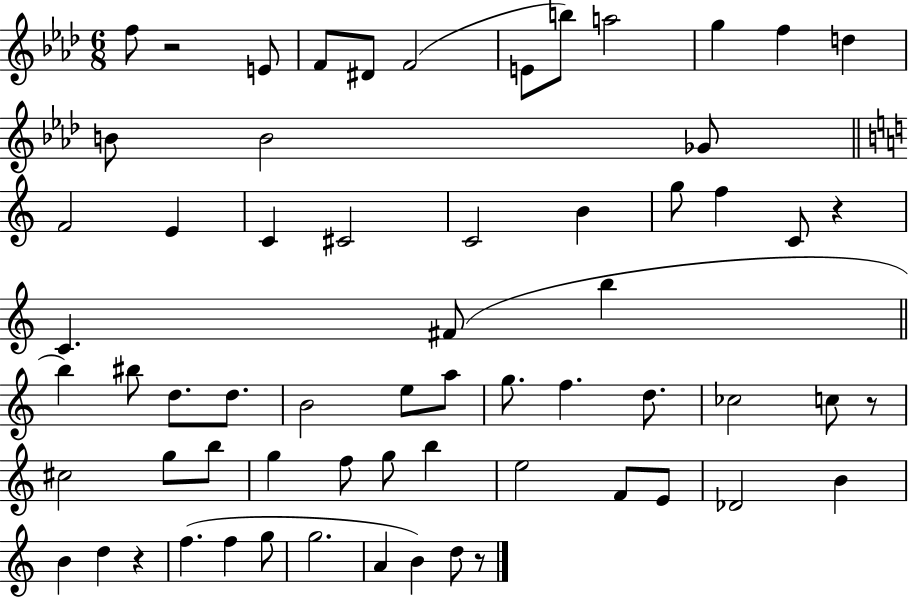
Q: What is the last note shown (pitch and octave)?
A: D5